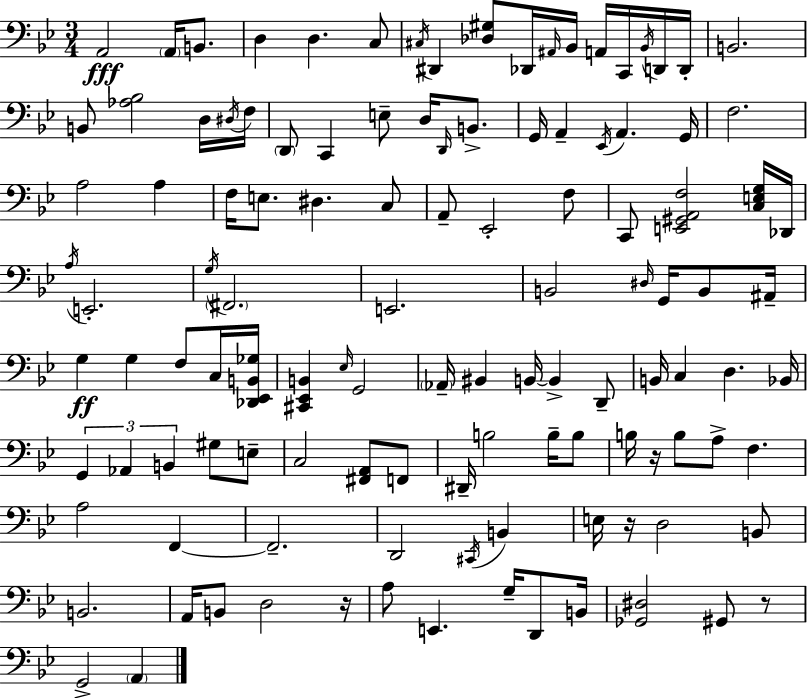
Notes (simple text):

A2/h A2/s B2/e. D3/q D3/q. C3/e {C#3/s} D#2/q [Db3,G#3]/e Db2/s {A#2/s} Bb2/s A2/s C2/s {Bb2/s} D2/s D2/s B2/h. B2/e [Ab3,Bb3]/h D3/s {D#3/s} F3/s D2/e C2/q E3/e D3/s {D2/s} B2/e. G2/s A2/q {Eb2/s} A2/q. G2/s F3/h. A3/h A3/q F3/s E3/e. D#3/q. C3/e A2/e Eb2/h F3/e C2/e [E2,G#2,A2,F3]/h [C3,E3,G3]/s Db2/s {A3/s} E2/h. {G3/s} F#2/h. E2/h. B2/h {D#3/s} G2/s B2/e A#2/s G3/q G3/q F3/e C3/s [Db2,Eb2,B2,Gb3]/s [C#2,Eb2,B2]/q {Eb3/s} G2/h Ab2/s B#2/q B2/s B2/q D2/e B2/s C3/q D3/q. Bb2/s 3(G2/q Ab2/q B2/q) G#3/e E3/e C3/h [F#2,A2]/e F2/e D#2/s B3/h B3/s B3/e B3/s R/s B3/e A3/e F3/q. A3/h F2/q F2/h. D2/h {C#2/s} B2/q E3/s R/s D3/h B2/e B2/h. A2/s B2/e D3/h R/s A3/e E2/q. G3/s D2/e B2/s [Gb2,D#3]/h G#2/e R/e G2/h A2/q